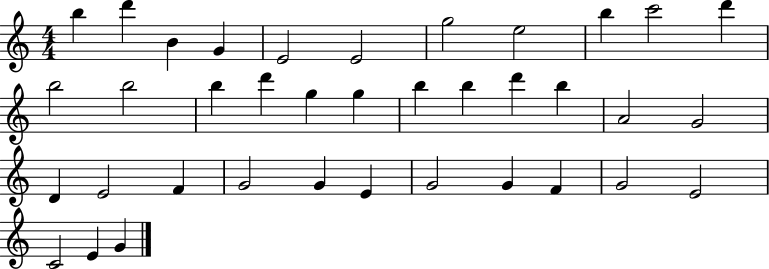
{
  \clef treble
  \numericTimeSignature
  \time 4/4
  \key c \major
  b''4 d'''4 b'4 g'4 | e'2 e'2 | g''2 e''2 | b''4 c'''2 d'''4 | \break b''2 b''2 | b''4 d'''4 g''4 g''4 | b''4 b''4 d'''4 b''4 | a'2 g'2 | \break d'4 e'2 f'4 | g'2 g'4 e'4 | g'2 g'4 f'4 | g'2 e'2 | \break c'2 e'4 g'4 | \bar "|."
}